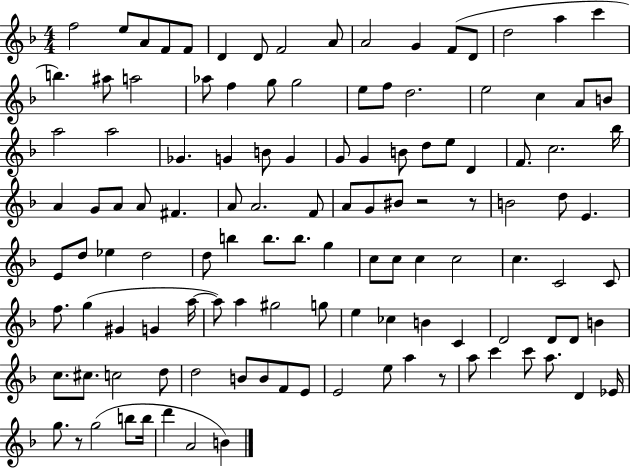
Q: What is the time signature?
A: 4/4